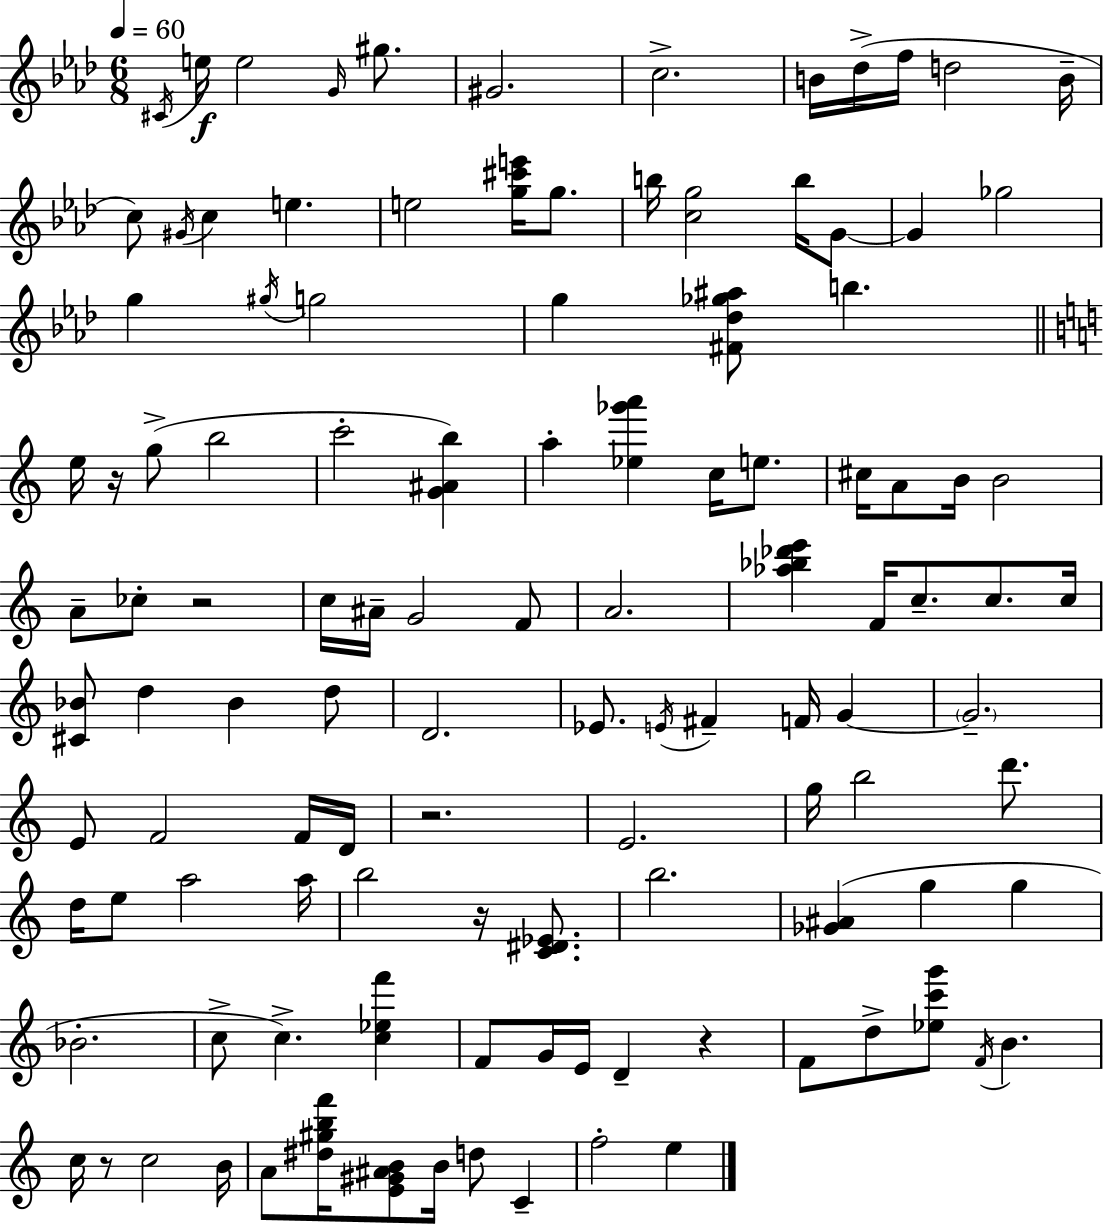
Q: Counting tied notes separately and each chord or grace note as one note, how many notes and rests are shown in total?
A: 115